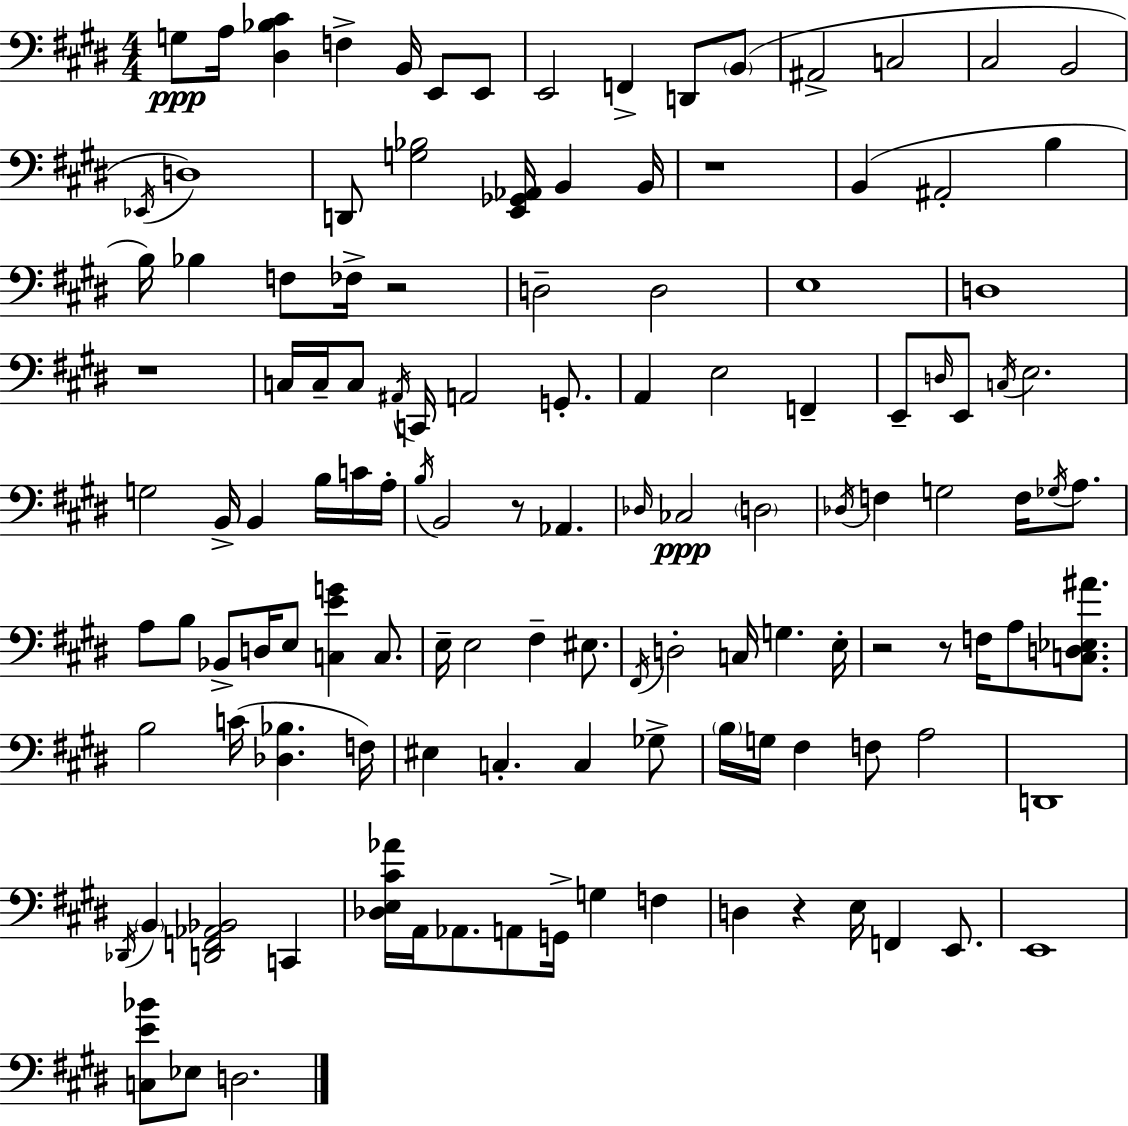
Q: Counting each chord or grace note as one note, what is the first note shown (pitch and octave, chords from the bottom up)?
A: G3